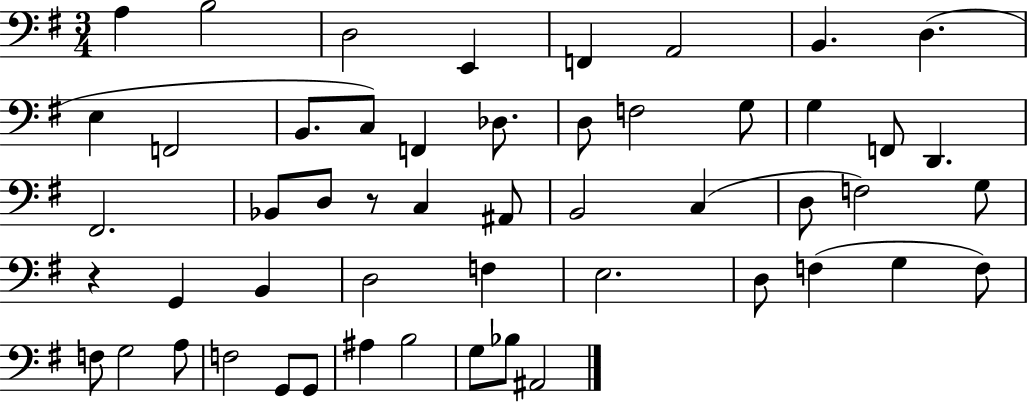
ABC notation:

X:1
T:
M:3/4
L:1/8
K:G clef=bass
A,2 B,4 | D,4 E,,2 | =F,,2 A,,4 | B,,3 (D,3 |
E,2 =F,,4 | B,,3/2 C,) =F,,2 _D,3/2 | D, =F,4 G, | G,2 =F,, D,,3 |
F,,6 | _B,, D, z C,2 ^A,, | B,,4 (C,2 | D, =F,4) G, |
z2 G,,2 B,,2 | D,4 =F,2 | E,6 | D, (=F,2 G,2 =F,) |
=F, G,4 A, | =F,4 G,, G,, | ^A,2 B,4 | G, _B, ^A,,4 |]